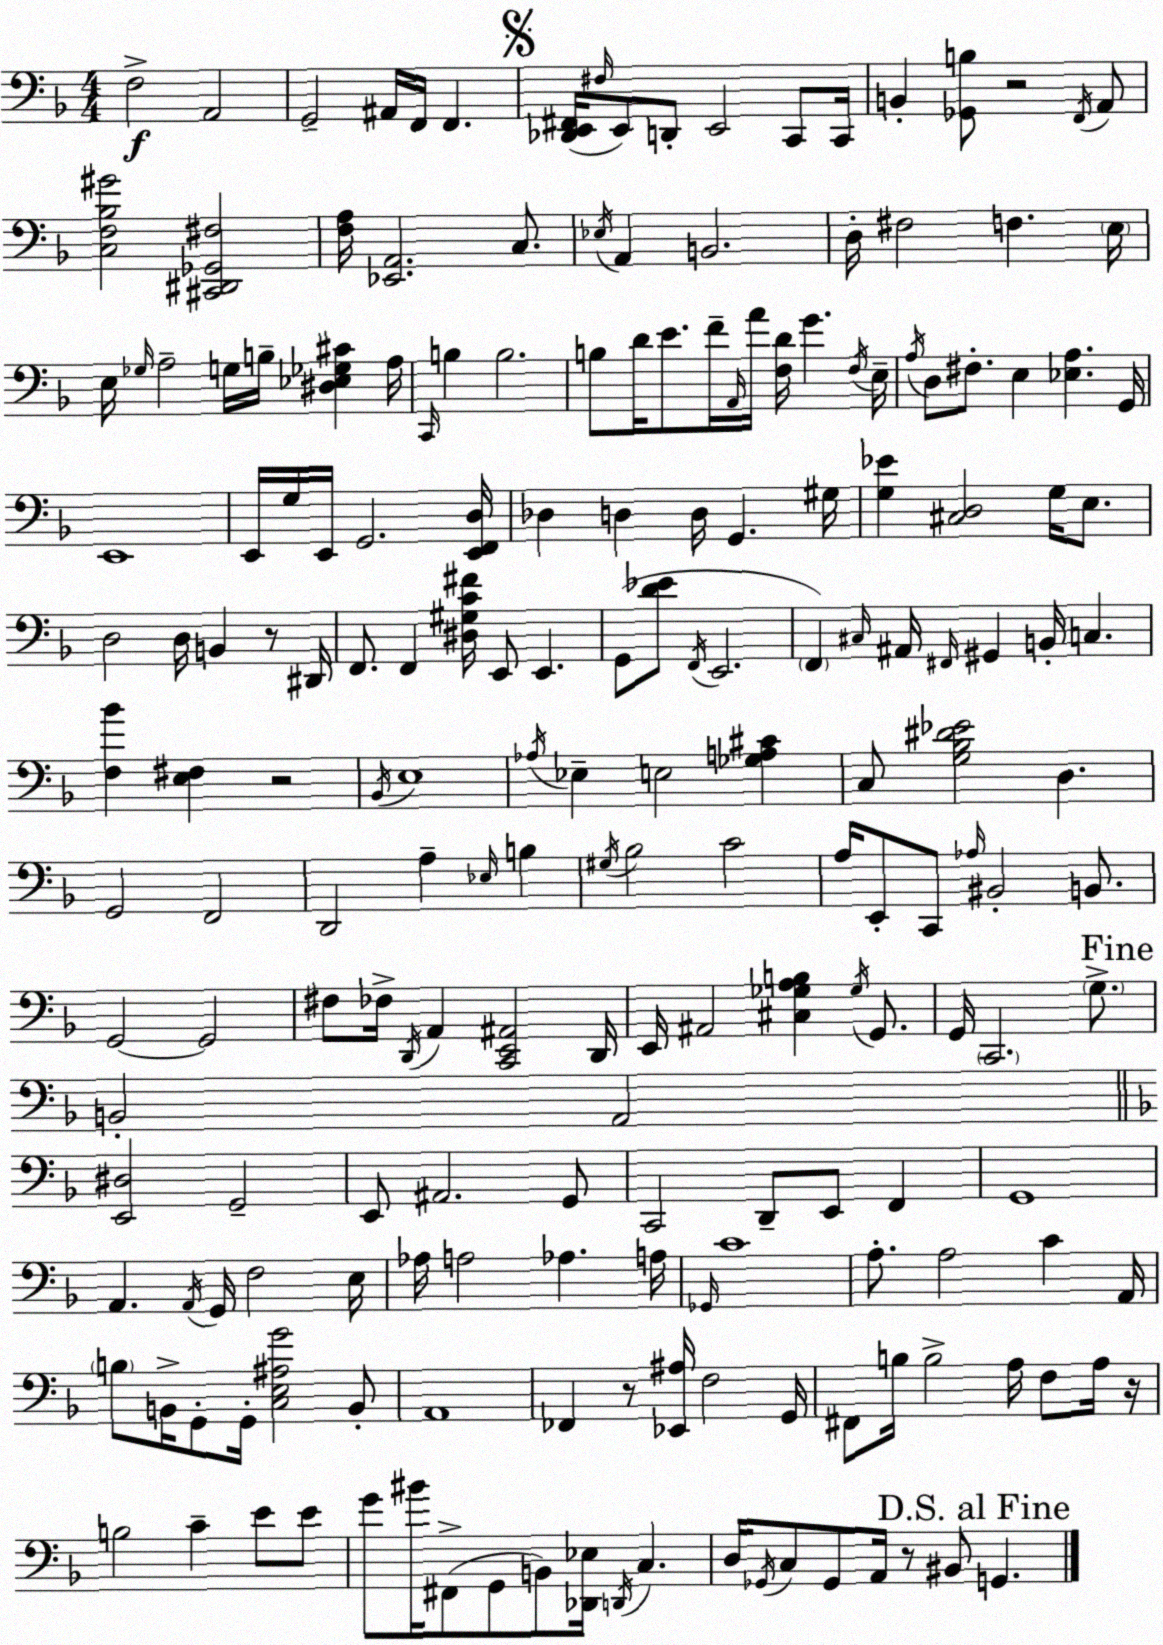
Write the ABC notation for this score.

X:1
T:
M:4/4
L:1/8
K:F clef=bass
!f!!accent!F,4 A,,4 | !tenuto!G,,4 ^A,,/2 F,,/2 F,,3 !segno!| ([_D,,E,,^F,,]/2 {^F,/2} E,,) .=D,, E,,4 C,, C,,/2 | .=B,,2 [_G,,=B,] z4 {/F,,/2} A,, |
[C,F,B,^G]4 [^C,,^D,,_G,,^F,]4 | [F,A,]/2 [_E,,A,,]6 C,3/2 | {/_E,/2} A,,2 =B,,6 | .D,/2 ^F,4 =F,3 E,/2 |
E,/2 {_G,/2} !tenuto!A,4 =G,/2 !tenuto!=B,/2 [^D,_E,_G,^C]2 A,/2 | {C,,/2} =B,2 =B,6 | =B, D/2 E3/2 !tenuto!F/2 {A,,/2} A/2 [F,D]/2 G3 {/F,/2} !tenuto!E,/2 | {/A,/2} D, .^F,3/2 E,2 [_E,A,]3 G,,/2 |
E,,8 | E,,/2 G,/2 E,,/2 G,,6 [E,,F,,D,]/2 | _D,2 =D,2 =D,/2 G,,3 ^G,/2 | [G,_E]2 [^C,D,]4 G,/2 =E,3/2 |
D,4 D,/2 =B,,2 z ^D,,/2 | F,,3/2 F,,2 [^D,^G,C^F]/2 E,, E,,3 | (G,, [D_E] {/F,,/2} =E,,6 | F,,2) {^C,/2} ^A,,/2 {^F,,/2} ^G,,2 .=B,,/2 =C,3 |
[F,B]2 [E,^F,]2 z4 | {/B,,/2} E,8 | {/_A,/2} !tenuto!_E,2 =E,4 [_G,=A,^C]2 | C, [G,B,^D_E]4 =D,3 |
G,,4 F,,4 | D,,4 !tenuto!A,2 {_E,/2} =B,2 | {/^G,/2} B,4 C4 | A,/2 .E,, C,, {_A,/2} .^B,,4 =B,,3/2 |
G,,4- G,,4 | ^F, !accent!_F,/2 {/D,,/2} A,,2 [C,,E,,^A,,]4 D,,/2 | E,,/2 ^A,,4 [^C,_G,=A,=B,]2 {/_G,/2} =G,,3/2 | G,,/2 C,,6 !accent!G,3/2 "^Fine"|
.=B,,4 A,,4 ||
K:Dm clef=bass
[E,,^D,]4 !tenuto!G,,4 | E,, ^A,,6 G,, | C,,4 !tenuto!D,, E,, F,,2 | G,,8 |
A,,3 {/A,,/2} G,,/2 F,4 E,/2 | _A,/2 =A,4 _A,3 =A,/2 | {_G,,/2} C8 | .A,3/2 A,4 C2 A,,/2 |
=B, !accent!=B,,/2 .G,, .G,,/2 [C,E,^A,G]4 .=B,, | A,,8 | _F,,2 z [_E,,^A,]/2 =F,4 G,,/2 | ^F,, =B,/2 !accent!=B,4 A,/2 =F, A,/2 z/2 |
=B,4 !tenuto!C2 E E | G ^B/2 (!accent!^F,, G,, =B,,) [_D,,_E,]/2 {/=D,,/2} C,3 | D,/2 {/_G,,/2} C, _G,, A,,/2 z ^B,, =G,,3 "^D.S. al Fine"|]